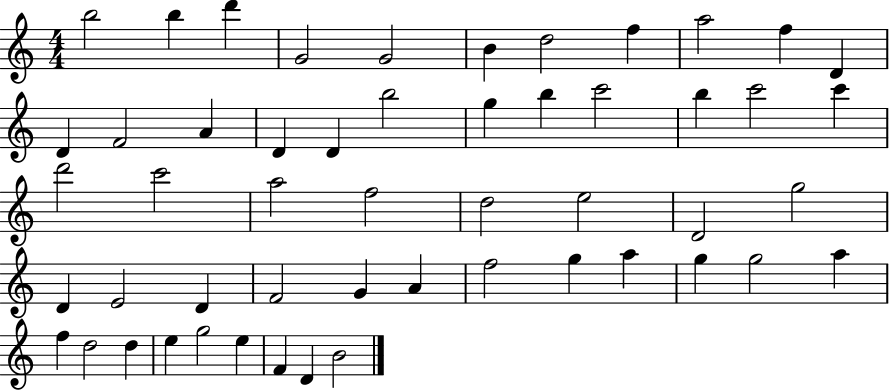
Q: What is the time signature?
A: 4/4